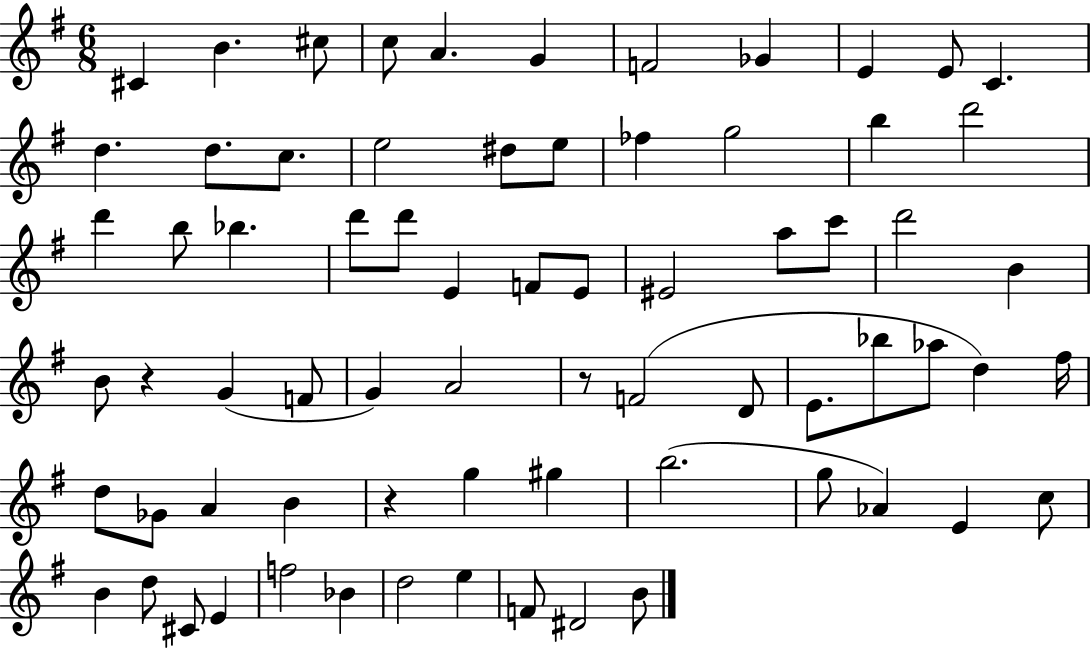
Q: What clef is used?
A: treble